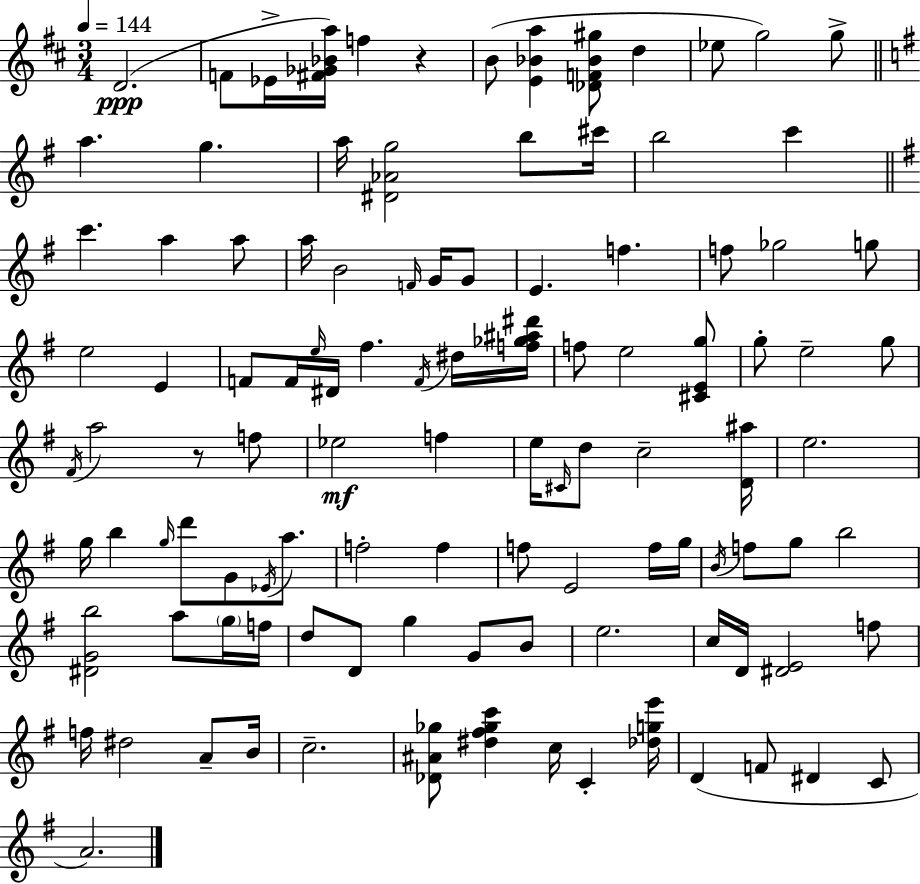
{
  \clef treble
  \numericTimeSignature
  \time 3/4
  \key d \major
  \tempo 4 = 144
  d'2.(\ppp | f'8 ees'16-> <fis' ges' bes' a''>16) f''4 r4 | b'8( <e' bes' a''>4 <des' f' bes' gis''>8 d''4 | ees''8 g''2) g''8-> | \break \bar "||" \break \key g \major a''4. g''4. | a''16 <dis' aes' g''>2 b''8 cis'''16 | b''2 c'''4 | \bar "||" \break \key g \major c'''4. a''4 a''8 | a''16 b'2 \grace { f'16 } g'16 g'8 | e'4. f''4. | f''8 ges''2 g''8 | \break e''2 e'4 | f'8 f'16 \grace { e''16 } dis'16 fis''4. \acciaccatura { f'16 } dis''16 <f'' ges'' ais'' dis'''>16 | f''8 e''2 <cis' e' g''>8 | g''8-. e''2-- g''8 | \break \acciaccatura { fis'16 } a''2 r8 f''8 | ees''2\mf f''4 | e''16 \grace { cis'16 } d''8 c''2-- <d' ais''>16 | e''2. | \break g''16 b''4 \grace { g''16 } d'''8 g'8 \acciaccatura { ees'16 } a''8. | f''2-. f''4 | f''8 e'2 f''16 g''16 | \acciaccatura { b'16 } f''8 g''8 b''2 | \break <dis' g' b''>2 a''8 \parenthesize g''16 f''16 | d''8 d'8 g''4 g'8 b'8 | e''2. | c''16 d'16 <dis' e'>2 f''8 | \break f''16 dis''2 a'8-- b'16 | c''2.-- | <des' ais' ges''>8 <dis'' fis'' ges'' c'''>4 c''16 c'4-. <des'' g'' e'''>16 | d'4( f'8 dis'4 c'8 | \break a'2.) | \bar "|."
}